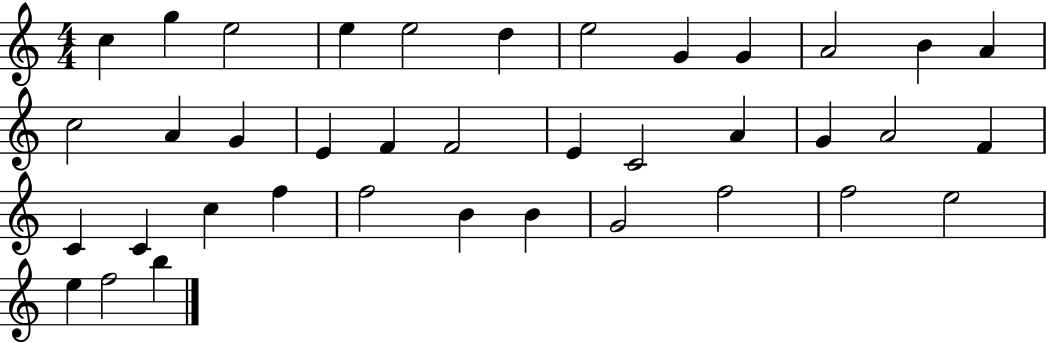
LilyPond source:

{
  \clef treble
  \numericTimeSignature
  \time 4/4
  \key c \major
  c''4 g''4 e''2 | e''4 e''2 d''4 | e''2 g'4 g'4 | a'2 b'4 a'4 | \break c''2 a'4 g'4 | e'4 f'4 f'2 | e'4 c'2 a'4 | g'4 a'2 f'4 | \break c'4 c'4 c''4 f''4 | f''2 b'4 b'4 | g'2 f''2 | f''2 e''2 | \break e''4 f''2 b''4 | \bar "|."
}